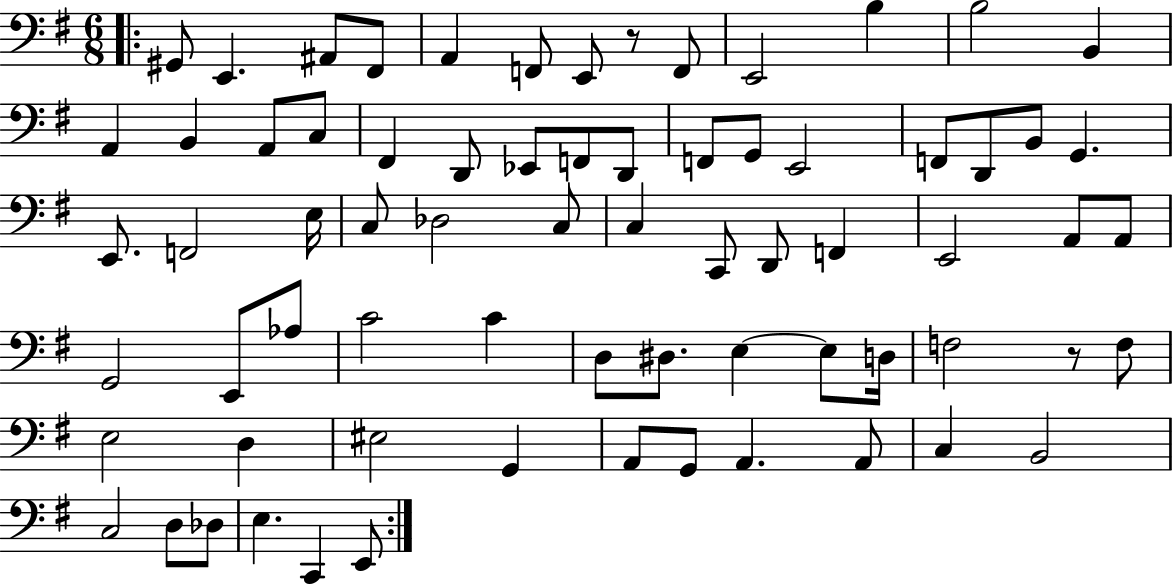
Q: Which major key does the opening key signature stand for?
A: G major